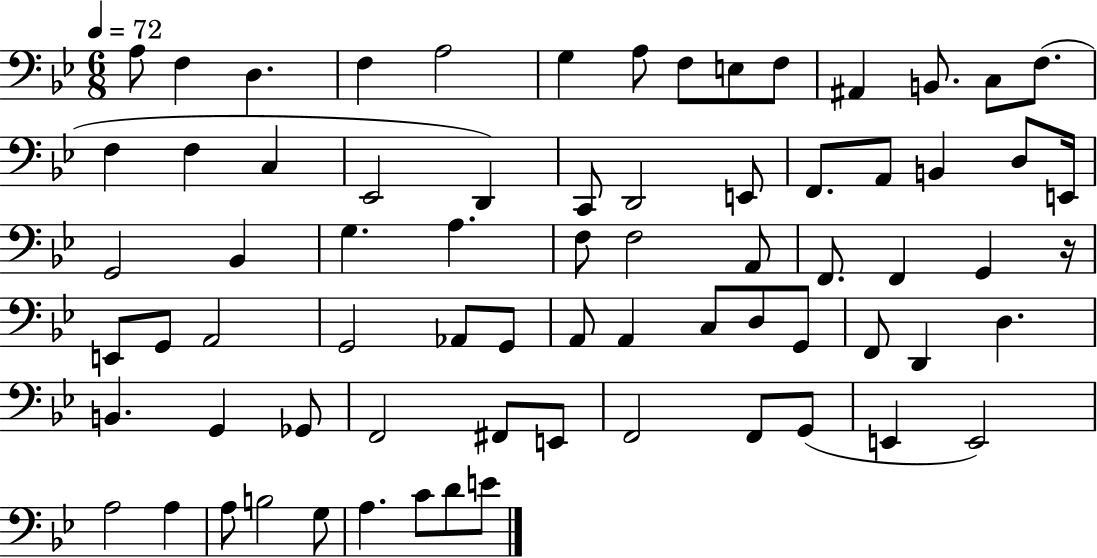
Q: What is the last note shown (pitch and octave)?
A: E4